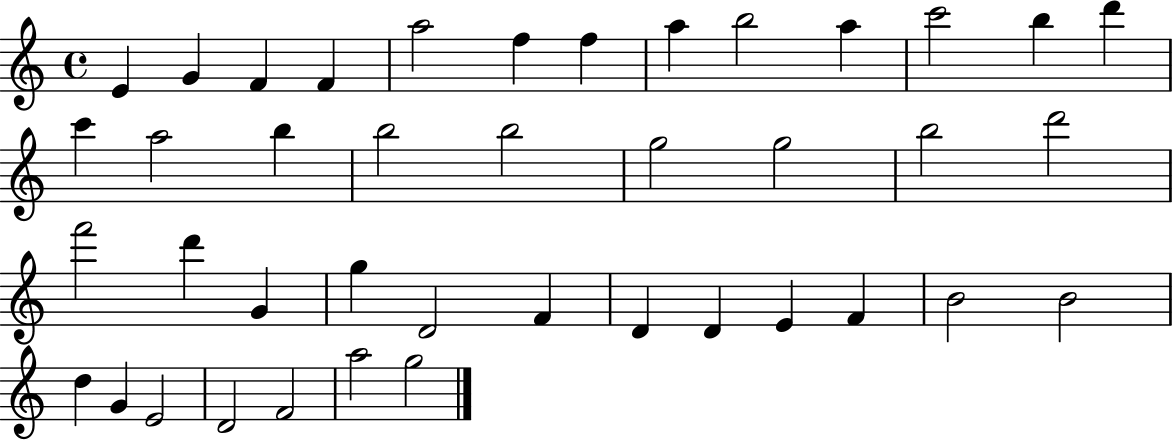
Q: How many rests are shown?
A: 0